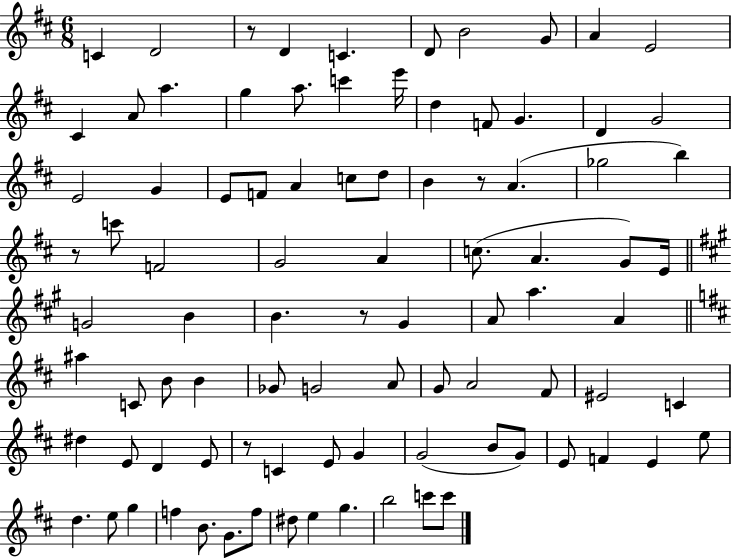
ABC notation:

X:1
T:
M:6/8
L:1/8
K:D
=C2 D4 | z D2 =C3 | D B4 G | A2 E4 |
C2 A a3 | g2 a3/2 =c'2 e'/2 | d2 =F G3 | D2 G4 |
E4 G2 | E =F A2 =c d | B2 z (A3 | _g4 b2) |
z =c' =F4 | G4 A2 | (=c3/2 A3 G) E/2 ||
K:A
=G4 B2 | B3 z G2 | A a3 A2 ||
K:D
^a2 =C B B2 | _G =G4 A | G A4 F | ^E4 =C2 |
^d2 E =D2 E | z =C2 E G2 | (G4 B G) | E =F2 E2 e |
d3 e g2 | =f2 B3/2 G3/2 =f | ^d e2 g3 | b4 =c' =c' |]